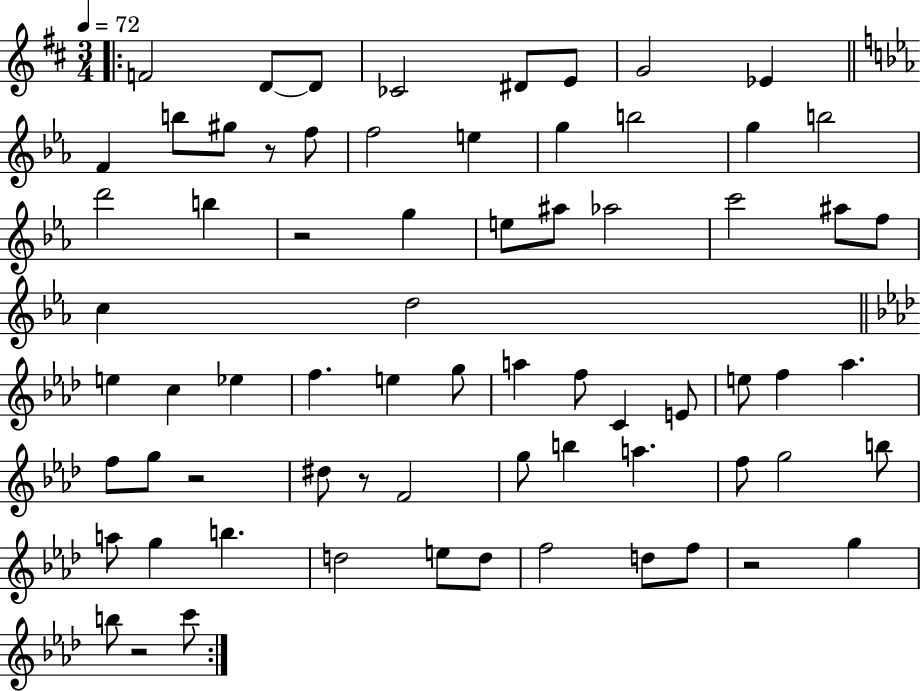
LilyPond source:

{
  \clef treble
  \numericTimeSignature
  \time 3/4
  \key d \major
  \tempo 4 = 72
  \repeat volta 2 { \bar ".|:" f'2 d'8~ d'8 | ces'2 dis'8 e'8 | g'2 ees'4 | \bar "||" \break \key ees \major f'4 b''8 gis''8 r8 f''8 | f''2 e''4 | g''4 b''2 | g''4 b''2 | \break d'''2 b''4 | r2 g''4 | e''8 ais''8 aes''2 | c'''2 ais''8 f''8 | \break c''4 d''2 | \bar "||" \break \key aes \major e''4 c''4 ees''4 | f''4. e''4 g''8 | a''4 f''8 c'4 e'8 | e''8 f''4 aes''4. | \break f''8 g''8 r2 | dis''8 r8 f'2 | g''8 b''4 a''4. | f''8 g''2 b''8 | \break a''8 g''4 b''4. | d''2 e''8 d''8 | f''2 d''8 f''8 | r2 g''4 | \break b''8 r2 c'''8 | }
}